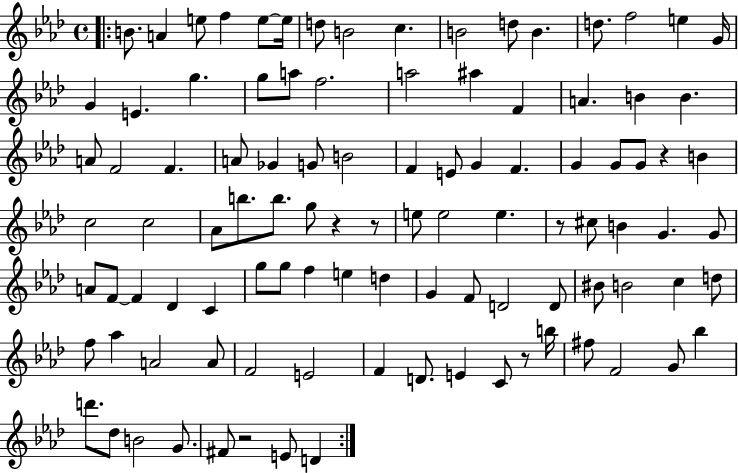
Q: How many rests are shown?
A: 6